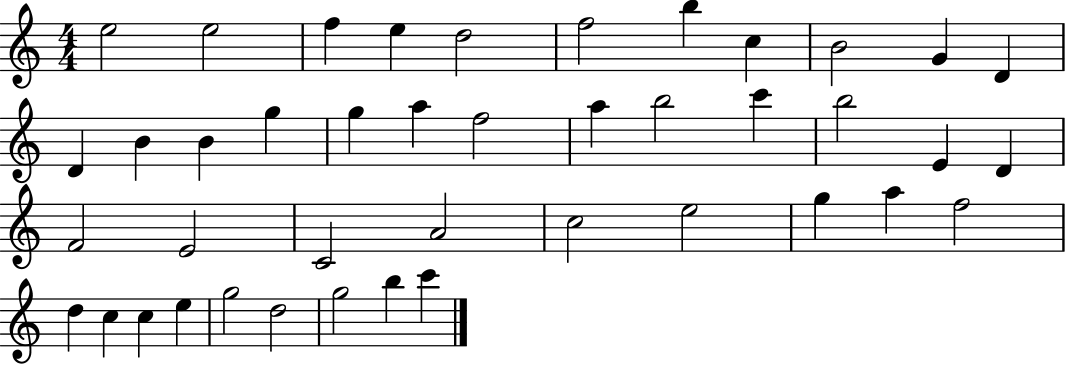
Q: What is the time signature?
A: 4/4